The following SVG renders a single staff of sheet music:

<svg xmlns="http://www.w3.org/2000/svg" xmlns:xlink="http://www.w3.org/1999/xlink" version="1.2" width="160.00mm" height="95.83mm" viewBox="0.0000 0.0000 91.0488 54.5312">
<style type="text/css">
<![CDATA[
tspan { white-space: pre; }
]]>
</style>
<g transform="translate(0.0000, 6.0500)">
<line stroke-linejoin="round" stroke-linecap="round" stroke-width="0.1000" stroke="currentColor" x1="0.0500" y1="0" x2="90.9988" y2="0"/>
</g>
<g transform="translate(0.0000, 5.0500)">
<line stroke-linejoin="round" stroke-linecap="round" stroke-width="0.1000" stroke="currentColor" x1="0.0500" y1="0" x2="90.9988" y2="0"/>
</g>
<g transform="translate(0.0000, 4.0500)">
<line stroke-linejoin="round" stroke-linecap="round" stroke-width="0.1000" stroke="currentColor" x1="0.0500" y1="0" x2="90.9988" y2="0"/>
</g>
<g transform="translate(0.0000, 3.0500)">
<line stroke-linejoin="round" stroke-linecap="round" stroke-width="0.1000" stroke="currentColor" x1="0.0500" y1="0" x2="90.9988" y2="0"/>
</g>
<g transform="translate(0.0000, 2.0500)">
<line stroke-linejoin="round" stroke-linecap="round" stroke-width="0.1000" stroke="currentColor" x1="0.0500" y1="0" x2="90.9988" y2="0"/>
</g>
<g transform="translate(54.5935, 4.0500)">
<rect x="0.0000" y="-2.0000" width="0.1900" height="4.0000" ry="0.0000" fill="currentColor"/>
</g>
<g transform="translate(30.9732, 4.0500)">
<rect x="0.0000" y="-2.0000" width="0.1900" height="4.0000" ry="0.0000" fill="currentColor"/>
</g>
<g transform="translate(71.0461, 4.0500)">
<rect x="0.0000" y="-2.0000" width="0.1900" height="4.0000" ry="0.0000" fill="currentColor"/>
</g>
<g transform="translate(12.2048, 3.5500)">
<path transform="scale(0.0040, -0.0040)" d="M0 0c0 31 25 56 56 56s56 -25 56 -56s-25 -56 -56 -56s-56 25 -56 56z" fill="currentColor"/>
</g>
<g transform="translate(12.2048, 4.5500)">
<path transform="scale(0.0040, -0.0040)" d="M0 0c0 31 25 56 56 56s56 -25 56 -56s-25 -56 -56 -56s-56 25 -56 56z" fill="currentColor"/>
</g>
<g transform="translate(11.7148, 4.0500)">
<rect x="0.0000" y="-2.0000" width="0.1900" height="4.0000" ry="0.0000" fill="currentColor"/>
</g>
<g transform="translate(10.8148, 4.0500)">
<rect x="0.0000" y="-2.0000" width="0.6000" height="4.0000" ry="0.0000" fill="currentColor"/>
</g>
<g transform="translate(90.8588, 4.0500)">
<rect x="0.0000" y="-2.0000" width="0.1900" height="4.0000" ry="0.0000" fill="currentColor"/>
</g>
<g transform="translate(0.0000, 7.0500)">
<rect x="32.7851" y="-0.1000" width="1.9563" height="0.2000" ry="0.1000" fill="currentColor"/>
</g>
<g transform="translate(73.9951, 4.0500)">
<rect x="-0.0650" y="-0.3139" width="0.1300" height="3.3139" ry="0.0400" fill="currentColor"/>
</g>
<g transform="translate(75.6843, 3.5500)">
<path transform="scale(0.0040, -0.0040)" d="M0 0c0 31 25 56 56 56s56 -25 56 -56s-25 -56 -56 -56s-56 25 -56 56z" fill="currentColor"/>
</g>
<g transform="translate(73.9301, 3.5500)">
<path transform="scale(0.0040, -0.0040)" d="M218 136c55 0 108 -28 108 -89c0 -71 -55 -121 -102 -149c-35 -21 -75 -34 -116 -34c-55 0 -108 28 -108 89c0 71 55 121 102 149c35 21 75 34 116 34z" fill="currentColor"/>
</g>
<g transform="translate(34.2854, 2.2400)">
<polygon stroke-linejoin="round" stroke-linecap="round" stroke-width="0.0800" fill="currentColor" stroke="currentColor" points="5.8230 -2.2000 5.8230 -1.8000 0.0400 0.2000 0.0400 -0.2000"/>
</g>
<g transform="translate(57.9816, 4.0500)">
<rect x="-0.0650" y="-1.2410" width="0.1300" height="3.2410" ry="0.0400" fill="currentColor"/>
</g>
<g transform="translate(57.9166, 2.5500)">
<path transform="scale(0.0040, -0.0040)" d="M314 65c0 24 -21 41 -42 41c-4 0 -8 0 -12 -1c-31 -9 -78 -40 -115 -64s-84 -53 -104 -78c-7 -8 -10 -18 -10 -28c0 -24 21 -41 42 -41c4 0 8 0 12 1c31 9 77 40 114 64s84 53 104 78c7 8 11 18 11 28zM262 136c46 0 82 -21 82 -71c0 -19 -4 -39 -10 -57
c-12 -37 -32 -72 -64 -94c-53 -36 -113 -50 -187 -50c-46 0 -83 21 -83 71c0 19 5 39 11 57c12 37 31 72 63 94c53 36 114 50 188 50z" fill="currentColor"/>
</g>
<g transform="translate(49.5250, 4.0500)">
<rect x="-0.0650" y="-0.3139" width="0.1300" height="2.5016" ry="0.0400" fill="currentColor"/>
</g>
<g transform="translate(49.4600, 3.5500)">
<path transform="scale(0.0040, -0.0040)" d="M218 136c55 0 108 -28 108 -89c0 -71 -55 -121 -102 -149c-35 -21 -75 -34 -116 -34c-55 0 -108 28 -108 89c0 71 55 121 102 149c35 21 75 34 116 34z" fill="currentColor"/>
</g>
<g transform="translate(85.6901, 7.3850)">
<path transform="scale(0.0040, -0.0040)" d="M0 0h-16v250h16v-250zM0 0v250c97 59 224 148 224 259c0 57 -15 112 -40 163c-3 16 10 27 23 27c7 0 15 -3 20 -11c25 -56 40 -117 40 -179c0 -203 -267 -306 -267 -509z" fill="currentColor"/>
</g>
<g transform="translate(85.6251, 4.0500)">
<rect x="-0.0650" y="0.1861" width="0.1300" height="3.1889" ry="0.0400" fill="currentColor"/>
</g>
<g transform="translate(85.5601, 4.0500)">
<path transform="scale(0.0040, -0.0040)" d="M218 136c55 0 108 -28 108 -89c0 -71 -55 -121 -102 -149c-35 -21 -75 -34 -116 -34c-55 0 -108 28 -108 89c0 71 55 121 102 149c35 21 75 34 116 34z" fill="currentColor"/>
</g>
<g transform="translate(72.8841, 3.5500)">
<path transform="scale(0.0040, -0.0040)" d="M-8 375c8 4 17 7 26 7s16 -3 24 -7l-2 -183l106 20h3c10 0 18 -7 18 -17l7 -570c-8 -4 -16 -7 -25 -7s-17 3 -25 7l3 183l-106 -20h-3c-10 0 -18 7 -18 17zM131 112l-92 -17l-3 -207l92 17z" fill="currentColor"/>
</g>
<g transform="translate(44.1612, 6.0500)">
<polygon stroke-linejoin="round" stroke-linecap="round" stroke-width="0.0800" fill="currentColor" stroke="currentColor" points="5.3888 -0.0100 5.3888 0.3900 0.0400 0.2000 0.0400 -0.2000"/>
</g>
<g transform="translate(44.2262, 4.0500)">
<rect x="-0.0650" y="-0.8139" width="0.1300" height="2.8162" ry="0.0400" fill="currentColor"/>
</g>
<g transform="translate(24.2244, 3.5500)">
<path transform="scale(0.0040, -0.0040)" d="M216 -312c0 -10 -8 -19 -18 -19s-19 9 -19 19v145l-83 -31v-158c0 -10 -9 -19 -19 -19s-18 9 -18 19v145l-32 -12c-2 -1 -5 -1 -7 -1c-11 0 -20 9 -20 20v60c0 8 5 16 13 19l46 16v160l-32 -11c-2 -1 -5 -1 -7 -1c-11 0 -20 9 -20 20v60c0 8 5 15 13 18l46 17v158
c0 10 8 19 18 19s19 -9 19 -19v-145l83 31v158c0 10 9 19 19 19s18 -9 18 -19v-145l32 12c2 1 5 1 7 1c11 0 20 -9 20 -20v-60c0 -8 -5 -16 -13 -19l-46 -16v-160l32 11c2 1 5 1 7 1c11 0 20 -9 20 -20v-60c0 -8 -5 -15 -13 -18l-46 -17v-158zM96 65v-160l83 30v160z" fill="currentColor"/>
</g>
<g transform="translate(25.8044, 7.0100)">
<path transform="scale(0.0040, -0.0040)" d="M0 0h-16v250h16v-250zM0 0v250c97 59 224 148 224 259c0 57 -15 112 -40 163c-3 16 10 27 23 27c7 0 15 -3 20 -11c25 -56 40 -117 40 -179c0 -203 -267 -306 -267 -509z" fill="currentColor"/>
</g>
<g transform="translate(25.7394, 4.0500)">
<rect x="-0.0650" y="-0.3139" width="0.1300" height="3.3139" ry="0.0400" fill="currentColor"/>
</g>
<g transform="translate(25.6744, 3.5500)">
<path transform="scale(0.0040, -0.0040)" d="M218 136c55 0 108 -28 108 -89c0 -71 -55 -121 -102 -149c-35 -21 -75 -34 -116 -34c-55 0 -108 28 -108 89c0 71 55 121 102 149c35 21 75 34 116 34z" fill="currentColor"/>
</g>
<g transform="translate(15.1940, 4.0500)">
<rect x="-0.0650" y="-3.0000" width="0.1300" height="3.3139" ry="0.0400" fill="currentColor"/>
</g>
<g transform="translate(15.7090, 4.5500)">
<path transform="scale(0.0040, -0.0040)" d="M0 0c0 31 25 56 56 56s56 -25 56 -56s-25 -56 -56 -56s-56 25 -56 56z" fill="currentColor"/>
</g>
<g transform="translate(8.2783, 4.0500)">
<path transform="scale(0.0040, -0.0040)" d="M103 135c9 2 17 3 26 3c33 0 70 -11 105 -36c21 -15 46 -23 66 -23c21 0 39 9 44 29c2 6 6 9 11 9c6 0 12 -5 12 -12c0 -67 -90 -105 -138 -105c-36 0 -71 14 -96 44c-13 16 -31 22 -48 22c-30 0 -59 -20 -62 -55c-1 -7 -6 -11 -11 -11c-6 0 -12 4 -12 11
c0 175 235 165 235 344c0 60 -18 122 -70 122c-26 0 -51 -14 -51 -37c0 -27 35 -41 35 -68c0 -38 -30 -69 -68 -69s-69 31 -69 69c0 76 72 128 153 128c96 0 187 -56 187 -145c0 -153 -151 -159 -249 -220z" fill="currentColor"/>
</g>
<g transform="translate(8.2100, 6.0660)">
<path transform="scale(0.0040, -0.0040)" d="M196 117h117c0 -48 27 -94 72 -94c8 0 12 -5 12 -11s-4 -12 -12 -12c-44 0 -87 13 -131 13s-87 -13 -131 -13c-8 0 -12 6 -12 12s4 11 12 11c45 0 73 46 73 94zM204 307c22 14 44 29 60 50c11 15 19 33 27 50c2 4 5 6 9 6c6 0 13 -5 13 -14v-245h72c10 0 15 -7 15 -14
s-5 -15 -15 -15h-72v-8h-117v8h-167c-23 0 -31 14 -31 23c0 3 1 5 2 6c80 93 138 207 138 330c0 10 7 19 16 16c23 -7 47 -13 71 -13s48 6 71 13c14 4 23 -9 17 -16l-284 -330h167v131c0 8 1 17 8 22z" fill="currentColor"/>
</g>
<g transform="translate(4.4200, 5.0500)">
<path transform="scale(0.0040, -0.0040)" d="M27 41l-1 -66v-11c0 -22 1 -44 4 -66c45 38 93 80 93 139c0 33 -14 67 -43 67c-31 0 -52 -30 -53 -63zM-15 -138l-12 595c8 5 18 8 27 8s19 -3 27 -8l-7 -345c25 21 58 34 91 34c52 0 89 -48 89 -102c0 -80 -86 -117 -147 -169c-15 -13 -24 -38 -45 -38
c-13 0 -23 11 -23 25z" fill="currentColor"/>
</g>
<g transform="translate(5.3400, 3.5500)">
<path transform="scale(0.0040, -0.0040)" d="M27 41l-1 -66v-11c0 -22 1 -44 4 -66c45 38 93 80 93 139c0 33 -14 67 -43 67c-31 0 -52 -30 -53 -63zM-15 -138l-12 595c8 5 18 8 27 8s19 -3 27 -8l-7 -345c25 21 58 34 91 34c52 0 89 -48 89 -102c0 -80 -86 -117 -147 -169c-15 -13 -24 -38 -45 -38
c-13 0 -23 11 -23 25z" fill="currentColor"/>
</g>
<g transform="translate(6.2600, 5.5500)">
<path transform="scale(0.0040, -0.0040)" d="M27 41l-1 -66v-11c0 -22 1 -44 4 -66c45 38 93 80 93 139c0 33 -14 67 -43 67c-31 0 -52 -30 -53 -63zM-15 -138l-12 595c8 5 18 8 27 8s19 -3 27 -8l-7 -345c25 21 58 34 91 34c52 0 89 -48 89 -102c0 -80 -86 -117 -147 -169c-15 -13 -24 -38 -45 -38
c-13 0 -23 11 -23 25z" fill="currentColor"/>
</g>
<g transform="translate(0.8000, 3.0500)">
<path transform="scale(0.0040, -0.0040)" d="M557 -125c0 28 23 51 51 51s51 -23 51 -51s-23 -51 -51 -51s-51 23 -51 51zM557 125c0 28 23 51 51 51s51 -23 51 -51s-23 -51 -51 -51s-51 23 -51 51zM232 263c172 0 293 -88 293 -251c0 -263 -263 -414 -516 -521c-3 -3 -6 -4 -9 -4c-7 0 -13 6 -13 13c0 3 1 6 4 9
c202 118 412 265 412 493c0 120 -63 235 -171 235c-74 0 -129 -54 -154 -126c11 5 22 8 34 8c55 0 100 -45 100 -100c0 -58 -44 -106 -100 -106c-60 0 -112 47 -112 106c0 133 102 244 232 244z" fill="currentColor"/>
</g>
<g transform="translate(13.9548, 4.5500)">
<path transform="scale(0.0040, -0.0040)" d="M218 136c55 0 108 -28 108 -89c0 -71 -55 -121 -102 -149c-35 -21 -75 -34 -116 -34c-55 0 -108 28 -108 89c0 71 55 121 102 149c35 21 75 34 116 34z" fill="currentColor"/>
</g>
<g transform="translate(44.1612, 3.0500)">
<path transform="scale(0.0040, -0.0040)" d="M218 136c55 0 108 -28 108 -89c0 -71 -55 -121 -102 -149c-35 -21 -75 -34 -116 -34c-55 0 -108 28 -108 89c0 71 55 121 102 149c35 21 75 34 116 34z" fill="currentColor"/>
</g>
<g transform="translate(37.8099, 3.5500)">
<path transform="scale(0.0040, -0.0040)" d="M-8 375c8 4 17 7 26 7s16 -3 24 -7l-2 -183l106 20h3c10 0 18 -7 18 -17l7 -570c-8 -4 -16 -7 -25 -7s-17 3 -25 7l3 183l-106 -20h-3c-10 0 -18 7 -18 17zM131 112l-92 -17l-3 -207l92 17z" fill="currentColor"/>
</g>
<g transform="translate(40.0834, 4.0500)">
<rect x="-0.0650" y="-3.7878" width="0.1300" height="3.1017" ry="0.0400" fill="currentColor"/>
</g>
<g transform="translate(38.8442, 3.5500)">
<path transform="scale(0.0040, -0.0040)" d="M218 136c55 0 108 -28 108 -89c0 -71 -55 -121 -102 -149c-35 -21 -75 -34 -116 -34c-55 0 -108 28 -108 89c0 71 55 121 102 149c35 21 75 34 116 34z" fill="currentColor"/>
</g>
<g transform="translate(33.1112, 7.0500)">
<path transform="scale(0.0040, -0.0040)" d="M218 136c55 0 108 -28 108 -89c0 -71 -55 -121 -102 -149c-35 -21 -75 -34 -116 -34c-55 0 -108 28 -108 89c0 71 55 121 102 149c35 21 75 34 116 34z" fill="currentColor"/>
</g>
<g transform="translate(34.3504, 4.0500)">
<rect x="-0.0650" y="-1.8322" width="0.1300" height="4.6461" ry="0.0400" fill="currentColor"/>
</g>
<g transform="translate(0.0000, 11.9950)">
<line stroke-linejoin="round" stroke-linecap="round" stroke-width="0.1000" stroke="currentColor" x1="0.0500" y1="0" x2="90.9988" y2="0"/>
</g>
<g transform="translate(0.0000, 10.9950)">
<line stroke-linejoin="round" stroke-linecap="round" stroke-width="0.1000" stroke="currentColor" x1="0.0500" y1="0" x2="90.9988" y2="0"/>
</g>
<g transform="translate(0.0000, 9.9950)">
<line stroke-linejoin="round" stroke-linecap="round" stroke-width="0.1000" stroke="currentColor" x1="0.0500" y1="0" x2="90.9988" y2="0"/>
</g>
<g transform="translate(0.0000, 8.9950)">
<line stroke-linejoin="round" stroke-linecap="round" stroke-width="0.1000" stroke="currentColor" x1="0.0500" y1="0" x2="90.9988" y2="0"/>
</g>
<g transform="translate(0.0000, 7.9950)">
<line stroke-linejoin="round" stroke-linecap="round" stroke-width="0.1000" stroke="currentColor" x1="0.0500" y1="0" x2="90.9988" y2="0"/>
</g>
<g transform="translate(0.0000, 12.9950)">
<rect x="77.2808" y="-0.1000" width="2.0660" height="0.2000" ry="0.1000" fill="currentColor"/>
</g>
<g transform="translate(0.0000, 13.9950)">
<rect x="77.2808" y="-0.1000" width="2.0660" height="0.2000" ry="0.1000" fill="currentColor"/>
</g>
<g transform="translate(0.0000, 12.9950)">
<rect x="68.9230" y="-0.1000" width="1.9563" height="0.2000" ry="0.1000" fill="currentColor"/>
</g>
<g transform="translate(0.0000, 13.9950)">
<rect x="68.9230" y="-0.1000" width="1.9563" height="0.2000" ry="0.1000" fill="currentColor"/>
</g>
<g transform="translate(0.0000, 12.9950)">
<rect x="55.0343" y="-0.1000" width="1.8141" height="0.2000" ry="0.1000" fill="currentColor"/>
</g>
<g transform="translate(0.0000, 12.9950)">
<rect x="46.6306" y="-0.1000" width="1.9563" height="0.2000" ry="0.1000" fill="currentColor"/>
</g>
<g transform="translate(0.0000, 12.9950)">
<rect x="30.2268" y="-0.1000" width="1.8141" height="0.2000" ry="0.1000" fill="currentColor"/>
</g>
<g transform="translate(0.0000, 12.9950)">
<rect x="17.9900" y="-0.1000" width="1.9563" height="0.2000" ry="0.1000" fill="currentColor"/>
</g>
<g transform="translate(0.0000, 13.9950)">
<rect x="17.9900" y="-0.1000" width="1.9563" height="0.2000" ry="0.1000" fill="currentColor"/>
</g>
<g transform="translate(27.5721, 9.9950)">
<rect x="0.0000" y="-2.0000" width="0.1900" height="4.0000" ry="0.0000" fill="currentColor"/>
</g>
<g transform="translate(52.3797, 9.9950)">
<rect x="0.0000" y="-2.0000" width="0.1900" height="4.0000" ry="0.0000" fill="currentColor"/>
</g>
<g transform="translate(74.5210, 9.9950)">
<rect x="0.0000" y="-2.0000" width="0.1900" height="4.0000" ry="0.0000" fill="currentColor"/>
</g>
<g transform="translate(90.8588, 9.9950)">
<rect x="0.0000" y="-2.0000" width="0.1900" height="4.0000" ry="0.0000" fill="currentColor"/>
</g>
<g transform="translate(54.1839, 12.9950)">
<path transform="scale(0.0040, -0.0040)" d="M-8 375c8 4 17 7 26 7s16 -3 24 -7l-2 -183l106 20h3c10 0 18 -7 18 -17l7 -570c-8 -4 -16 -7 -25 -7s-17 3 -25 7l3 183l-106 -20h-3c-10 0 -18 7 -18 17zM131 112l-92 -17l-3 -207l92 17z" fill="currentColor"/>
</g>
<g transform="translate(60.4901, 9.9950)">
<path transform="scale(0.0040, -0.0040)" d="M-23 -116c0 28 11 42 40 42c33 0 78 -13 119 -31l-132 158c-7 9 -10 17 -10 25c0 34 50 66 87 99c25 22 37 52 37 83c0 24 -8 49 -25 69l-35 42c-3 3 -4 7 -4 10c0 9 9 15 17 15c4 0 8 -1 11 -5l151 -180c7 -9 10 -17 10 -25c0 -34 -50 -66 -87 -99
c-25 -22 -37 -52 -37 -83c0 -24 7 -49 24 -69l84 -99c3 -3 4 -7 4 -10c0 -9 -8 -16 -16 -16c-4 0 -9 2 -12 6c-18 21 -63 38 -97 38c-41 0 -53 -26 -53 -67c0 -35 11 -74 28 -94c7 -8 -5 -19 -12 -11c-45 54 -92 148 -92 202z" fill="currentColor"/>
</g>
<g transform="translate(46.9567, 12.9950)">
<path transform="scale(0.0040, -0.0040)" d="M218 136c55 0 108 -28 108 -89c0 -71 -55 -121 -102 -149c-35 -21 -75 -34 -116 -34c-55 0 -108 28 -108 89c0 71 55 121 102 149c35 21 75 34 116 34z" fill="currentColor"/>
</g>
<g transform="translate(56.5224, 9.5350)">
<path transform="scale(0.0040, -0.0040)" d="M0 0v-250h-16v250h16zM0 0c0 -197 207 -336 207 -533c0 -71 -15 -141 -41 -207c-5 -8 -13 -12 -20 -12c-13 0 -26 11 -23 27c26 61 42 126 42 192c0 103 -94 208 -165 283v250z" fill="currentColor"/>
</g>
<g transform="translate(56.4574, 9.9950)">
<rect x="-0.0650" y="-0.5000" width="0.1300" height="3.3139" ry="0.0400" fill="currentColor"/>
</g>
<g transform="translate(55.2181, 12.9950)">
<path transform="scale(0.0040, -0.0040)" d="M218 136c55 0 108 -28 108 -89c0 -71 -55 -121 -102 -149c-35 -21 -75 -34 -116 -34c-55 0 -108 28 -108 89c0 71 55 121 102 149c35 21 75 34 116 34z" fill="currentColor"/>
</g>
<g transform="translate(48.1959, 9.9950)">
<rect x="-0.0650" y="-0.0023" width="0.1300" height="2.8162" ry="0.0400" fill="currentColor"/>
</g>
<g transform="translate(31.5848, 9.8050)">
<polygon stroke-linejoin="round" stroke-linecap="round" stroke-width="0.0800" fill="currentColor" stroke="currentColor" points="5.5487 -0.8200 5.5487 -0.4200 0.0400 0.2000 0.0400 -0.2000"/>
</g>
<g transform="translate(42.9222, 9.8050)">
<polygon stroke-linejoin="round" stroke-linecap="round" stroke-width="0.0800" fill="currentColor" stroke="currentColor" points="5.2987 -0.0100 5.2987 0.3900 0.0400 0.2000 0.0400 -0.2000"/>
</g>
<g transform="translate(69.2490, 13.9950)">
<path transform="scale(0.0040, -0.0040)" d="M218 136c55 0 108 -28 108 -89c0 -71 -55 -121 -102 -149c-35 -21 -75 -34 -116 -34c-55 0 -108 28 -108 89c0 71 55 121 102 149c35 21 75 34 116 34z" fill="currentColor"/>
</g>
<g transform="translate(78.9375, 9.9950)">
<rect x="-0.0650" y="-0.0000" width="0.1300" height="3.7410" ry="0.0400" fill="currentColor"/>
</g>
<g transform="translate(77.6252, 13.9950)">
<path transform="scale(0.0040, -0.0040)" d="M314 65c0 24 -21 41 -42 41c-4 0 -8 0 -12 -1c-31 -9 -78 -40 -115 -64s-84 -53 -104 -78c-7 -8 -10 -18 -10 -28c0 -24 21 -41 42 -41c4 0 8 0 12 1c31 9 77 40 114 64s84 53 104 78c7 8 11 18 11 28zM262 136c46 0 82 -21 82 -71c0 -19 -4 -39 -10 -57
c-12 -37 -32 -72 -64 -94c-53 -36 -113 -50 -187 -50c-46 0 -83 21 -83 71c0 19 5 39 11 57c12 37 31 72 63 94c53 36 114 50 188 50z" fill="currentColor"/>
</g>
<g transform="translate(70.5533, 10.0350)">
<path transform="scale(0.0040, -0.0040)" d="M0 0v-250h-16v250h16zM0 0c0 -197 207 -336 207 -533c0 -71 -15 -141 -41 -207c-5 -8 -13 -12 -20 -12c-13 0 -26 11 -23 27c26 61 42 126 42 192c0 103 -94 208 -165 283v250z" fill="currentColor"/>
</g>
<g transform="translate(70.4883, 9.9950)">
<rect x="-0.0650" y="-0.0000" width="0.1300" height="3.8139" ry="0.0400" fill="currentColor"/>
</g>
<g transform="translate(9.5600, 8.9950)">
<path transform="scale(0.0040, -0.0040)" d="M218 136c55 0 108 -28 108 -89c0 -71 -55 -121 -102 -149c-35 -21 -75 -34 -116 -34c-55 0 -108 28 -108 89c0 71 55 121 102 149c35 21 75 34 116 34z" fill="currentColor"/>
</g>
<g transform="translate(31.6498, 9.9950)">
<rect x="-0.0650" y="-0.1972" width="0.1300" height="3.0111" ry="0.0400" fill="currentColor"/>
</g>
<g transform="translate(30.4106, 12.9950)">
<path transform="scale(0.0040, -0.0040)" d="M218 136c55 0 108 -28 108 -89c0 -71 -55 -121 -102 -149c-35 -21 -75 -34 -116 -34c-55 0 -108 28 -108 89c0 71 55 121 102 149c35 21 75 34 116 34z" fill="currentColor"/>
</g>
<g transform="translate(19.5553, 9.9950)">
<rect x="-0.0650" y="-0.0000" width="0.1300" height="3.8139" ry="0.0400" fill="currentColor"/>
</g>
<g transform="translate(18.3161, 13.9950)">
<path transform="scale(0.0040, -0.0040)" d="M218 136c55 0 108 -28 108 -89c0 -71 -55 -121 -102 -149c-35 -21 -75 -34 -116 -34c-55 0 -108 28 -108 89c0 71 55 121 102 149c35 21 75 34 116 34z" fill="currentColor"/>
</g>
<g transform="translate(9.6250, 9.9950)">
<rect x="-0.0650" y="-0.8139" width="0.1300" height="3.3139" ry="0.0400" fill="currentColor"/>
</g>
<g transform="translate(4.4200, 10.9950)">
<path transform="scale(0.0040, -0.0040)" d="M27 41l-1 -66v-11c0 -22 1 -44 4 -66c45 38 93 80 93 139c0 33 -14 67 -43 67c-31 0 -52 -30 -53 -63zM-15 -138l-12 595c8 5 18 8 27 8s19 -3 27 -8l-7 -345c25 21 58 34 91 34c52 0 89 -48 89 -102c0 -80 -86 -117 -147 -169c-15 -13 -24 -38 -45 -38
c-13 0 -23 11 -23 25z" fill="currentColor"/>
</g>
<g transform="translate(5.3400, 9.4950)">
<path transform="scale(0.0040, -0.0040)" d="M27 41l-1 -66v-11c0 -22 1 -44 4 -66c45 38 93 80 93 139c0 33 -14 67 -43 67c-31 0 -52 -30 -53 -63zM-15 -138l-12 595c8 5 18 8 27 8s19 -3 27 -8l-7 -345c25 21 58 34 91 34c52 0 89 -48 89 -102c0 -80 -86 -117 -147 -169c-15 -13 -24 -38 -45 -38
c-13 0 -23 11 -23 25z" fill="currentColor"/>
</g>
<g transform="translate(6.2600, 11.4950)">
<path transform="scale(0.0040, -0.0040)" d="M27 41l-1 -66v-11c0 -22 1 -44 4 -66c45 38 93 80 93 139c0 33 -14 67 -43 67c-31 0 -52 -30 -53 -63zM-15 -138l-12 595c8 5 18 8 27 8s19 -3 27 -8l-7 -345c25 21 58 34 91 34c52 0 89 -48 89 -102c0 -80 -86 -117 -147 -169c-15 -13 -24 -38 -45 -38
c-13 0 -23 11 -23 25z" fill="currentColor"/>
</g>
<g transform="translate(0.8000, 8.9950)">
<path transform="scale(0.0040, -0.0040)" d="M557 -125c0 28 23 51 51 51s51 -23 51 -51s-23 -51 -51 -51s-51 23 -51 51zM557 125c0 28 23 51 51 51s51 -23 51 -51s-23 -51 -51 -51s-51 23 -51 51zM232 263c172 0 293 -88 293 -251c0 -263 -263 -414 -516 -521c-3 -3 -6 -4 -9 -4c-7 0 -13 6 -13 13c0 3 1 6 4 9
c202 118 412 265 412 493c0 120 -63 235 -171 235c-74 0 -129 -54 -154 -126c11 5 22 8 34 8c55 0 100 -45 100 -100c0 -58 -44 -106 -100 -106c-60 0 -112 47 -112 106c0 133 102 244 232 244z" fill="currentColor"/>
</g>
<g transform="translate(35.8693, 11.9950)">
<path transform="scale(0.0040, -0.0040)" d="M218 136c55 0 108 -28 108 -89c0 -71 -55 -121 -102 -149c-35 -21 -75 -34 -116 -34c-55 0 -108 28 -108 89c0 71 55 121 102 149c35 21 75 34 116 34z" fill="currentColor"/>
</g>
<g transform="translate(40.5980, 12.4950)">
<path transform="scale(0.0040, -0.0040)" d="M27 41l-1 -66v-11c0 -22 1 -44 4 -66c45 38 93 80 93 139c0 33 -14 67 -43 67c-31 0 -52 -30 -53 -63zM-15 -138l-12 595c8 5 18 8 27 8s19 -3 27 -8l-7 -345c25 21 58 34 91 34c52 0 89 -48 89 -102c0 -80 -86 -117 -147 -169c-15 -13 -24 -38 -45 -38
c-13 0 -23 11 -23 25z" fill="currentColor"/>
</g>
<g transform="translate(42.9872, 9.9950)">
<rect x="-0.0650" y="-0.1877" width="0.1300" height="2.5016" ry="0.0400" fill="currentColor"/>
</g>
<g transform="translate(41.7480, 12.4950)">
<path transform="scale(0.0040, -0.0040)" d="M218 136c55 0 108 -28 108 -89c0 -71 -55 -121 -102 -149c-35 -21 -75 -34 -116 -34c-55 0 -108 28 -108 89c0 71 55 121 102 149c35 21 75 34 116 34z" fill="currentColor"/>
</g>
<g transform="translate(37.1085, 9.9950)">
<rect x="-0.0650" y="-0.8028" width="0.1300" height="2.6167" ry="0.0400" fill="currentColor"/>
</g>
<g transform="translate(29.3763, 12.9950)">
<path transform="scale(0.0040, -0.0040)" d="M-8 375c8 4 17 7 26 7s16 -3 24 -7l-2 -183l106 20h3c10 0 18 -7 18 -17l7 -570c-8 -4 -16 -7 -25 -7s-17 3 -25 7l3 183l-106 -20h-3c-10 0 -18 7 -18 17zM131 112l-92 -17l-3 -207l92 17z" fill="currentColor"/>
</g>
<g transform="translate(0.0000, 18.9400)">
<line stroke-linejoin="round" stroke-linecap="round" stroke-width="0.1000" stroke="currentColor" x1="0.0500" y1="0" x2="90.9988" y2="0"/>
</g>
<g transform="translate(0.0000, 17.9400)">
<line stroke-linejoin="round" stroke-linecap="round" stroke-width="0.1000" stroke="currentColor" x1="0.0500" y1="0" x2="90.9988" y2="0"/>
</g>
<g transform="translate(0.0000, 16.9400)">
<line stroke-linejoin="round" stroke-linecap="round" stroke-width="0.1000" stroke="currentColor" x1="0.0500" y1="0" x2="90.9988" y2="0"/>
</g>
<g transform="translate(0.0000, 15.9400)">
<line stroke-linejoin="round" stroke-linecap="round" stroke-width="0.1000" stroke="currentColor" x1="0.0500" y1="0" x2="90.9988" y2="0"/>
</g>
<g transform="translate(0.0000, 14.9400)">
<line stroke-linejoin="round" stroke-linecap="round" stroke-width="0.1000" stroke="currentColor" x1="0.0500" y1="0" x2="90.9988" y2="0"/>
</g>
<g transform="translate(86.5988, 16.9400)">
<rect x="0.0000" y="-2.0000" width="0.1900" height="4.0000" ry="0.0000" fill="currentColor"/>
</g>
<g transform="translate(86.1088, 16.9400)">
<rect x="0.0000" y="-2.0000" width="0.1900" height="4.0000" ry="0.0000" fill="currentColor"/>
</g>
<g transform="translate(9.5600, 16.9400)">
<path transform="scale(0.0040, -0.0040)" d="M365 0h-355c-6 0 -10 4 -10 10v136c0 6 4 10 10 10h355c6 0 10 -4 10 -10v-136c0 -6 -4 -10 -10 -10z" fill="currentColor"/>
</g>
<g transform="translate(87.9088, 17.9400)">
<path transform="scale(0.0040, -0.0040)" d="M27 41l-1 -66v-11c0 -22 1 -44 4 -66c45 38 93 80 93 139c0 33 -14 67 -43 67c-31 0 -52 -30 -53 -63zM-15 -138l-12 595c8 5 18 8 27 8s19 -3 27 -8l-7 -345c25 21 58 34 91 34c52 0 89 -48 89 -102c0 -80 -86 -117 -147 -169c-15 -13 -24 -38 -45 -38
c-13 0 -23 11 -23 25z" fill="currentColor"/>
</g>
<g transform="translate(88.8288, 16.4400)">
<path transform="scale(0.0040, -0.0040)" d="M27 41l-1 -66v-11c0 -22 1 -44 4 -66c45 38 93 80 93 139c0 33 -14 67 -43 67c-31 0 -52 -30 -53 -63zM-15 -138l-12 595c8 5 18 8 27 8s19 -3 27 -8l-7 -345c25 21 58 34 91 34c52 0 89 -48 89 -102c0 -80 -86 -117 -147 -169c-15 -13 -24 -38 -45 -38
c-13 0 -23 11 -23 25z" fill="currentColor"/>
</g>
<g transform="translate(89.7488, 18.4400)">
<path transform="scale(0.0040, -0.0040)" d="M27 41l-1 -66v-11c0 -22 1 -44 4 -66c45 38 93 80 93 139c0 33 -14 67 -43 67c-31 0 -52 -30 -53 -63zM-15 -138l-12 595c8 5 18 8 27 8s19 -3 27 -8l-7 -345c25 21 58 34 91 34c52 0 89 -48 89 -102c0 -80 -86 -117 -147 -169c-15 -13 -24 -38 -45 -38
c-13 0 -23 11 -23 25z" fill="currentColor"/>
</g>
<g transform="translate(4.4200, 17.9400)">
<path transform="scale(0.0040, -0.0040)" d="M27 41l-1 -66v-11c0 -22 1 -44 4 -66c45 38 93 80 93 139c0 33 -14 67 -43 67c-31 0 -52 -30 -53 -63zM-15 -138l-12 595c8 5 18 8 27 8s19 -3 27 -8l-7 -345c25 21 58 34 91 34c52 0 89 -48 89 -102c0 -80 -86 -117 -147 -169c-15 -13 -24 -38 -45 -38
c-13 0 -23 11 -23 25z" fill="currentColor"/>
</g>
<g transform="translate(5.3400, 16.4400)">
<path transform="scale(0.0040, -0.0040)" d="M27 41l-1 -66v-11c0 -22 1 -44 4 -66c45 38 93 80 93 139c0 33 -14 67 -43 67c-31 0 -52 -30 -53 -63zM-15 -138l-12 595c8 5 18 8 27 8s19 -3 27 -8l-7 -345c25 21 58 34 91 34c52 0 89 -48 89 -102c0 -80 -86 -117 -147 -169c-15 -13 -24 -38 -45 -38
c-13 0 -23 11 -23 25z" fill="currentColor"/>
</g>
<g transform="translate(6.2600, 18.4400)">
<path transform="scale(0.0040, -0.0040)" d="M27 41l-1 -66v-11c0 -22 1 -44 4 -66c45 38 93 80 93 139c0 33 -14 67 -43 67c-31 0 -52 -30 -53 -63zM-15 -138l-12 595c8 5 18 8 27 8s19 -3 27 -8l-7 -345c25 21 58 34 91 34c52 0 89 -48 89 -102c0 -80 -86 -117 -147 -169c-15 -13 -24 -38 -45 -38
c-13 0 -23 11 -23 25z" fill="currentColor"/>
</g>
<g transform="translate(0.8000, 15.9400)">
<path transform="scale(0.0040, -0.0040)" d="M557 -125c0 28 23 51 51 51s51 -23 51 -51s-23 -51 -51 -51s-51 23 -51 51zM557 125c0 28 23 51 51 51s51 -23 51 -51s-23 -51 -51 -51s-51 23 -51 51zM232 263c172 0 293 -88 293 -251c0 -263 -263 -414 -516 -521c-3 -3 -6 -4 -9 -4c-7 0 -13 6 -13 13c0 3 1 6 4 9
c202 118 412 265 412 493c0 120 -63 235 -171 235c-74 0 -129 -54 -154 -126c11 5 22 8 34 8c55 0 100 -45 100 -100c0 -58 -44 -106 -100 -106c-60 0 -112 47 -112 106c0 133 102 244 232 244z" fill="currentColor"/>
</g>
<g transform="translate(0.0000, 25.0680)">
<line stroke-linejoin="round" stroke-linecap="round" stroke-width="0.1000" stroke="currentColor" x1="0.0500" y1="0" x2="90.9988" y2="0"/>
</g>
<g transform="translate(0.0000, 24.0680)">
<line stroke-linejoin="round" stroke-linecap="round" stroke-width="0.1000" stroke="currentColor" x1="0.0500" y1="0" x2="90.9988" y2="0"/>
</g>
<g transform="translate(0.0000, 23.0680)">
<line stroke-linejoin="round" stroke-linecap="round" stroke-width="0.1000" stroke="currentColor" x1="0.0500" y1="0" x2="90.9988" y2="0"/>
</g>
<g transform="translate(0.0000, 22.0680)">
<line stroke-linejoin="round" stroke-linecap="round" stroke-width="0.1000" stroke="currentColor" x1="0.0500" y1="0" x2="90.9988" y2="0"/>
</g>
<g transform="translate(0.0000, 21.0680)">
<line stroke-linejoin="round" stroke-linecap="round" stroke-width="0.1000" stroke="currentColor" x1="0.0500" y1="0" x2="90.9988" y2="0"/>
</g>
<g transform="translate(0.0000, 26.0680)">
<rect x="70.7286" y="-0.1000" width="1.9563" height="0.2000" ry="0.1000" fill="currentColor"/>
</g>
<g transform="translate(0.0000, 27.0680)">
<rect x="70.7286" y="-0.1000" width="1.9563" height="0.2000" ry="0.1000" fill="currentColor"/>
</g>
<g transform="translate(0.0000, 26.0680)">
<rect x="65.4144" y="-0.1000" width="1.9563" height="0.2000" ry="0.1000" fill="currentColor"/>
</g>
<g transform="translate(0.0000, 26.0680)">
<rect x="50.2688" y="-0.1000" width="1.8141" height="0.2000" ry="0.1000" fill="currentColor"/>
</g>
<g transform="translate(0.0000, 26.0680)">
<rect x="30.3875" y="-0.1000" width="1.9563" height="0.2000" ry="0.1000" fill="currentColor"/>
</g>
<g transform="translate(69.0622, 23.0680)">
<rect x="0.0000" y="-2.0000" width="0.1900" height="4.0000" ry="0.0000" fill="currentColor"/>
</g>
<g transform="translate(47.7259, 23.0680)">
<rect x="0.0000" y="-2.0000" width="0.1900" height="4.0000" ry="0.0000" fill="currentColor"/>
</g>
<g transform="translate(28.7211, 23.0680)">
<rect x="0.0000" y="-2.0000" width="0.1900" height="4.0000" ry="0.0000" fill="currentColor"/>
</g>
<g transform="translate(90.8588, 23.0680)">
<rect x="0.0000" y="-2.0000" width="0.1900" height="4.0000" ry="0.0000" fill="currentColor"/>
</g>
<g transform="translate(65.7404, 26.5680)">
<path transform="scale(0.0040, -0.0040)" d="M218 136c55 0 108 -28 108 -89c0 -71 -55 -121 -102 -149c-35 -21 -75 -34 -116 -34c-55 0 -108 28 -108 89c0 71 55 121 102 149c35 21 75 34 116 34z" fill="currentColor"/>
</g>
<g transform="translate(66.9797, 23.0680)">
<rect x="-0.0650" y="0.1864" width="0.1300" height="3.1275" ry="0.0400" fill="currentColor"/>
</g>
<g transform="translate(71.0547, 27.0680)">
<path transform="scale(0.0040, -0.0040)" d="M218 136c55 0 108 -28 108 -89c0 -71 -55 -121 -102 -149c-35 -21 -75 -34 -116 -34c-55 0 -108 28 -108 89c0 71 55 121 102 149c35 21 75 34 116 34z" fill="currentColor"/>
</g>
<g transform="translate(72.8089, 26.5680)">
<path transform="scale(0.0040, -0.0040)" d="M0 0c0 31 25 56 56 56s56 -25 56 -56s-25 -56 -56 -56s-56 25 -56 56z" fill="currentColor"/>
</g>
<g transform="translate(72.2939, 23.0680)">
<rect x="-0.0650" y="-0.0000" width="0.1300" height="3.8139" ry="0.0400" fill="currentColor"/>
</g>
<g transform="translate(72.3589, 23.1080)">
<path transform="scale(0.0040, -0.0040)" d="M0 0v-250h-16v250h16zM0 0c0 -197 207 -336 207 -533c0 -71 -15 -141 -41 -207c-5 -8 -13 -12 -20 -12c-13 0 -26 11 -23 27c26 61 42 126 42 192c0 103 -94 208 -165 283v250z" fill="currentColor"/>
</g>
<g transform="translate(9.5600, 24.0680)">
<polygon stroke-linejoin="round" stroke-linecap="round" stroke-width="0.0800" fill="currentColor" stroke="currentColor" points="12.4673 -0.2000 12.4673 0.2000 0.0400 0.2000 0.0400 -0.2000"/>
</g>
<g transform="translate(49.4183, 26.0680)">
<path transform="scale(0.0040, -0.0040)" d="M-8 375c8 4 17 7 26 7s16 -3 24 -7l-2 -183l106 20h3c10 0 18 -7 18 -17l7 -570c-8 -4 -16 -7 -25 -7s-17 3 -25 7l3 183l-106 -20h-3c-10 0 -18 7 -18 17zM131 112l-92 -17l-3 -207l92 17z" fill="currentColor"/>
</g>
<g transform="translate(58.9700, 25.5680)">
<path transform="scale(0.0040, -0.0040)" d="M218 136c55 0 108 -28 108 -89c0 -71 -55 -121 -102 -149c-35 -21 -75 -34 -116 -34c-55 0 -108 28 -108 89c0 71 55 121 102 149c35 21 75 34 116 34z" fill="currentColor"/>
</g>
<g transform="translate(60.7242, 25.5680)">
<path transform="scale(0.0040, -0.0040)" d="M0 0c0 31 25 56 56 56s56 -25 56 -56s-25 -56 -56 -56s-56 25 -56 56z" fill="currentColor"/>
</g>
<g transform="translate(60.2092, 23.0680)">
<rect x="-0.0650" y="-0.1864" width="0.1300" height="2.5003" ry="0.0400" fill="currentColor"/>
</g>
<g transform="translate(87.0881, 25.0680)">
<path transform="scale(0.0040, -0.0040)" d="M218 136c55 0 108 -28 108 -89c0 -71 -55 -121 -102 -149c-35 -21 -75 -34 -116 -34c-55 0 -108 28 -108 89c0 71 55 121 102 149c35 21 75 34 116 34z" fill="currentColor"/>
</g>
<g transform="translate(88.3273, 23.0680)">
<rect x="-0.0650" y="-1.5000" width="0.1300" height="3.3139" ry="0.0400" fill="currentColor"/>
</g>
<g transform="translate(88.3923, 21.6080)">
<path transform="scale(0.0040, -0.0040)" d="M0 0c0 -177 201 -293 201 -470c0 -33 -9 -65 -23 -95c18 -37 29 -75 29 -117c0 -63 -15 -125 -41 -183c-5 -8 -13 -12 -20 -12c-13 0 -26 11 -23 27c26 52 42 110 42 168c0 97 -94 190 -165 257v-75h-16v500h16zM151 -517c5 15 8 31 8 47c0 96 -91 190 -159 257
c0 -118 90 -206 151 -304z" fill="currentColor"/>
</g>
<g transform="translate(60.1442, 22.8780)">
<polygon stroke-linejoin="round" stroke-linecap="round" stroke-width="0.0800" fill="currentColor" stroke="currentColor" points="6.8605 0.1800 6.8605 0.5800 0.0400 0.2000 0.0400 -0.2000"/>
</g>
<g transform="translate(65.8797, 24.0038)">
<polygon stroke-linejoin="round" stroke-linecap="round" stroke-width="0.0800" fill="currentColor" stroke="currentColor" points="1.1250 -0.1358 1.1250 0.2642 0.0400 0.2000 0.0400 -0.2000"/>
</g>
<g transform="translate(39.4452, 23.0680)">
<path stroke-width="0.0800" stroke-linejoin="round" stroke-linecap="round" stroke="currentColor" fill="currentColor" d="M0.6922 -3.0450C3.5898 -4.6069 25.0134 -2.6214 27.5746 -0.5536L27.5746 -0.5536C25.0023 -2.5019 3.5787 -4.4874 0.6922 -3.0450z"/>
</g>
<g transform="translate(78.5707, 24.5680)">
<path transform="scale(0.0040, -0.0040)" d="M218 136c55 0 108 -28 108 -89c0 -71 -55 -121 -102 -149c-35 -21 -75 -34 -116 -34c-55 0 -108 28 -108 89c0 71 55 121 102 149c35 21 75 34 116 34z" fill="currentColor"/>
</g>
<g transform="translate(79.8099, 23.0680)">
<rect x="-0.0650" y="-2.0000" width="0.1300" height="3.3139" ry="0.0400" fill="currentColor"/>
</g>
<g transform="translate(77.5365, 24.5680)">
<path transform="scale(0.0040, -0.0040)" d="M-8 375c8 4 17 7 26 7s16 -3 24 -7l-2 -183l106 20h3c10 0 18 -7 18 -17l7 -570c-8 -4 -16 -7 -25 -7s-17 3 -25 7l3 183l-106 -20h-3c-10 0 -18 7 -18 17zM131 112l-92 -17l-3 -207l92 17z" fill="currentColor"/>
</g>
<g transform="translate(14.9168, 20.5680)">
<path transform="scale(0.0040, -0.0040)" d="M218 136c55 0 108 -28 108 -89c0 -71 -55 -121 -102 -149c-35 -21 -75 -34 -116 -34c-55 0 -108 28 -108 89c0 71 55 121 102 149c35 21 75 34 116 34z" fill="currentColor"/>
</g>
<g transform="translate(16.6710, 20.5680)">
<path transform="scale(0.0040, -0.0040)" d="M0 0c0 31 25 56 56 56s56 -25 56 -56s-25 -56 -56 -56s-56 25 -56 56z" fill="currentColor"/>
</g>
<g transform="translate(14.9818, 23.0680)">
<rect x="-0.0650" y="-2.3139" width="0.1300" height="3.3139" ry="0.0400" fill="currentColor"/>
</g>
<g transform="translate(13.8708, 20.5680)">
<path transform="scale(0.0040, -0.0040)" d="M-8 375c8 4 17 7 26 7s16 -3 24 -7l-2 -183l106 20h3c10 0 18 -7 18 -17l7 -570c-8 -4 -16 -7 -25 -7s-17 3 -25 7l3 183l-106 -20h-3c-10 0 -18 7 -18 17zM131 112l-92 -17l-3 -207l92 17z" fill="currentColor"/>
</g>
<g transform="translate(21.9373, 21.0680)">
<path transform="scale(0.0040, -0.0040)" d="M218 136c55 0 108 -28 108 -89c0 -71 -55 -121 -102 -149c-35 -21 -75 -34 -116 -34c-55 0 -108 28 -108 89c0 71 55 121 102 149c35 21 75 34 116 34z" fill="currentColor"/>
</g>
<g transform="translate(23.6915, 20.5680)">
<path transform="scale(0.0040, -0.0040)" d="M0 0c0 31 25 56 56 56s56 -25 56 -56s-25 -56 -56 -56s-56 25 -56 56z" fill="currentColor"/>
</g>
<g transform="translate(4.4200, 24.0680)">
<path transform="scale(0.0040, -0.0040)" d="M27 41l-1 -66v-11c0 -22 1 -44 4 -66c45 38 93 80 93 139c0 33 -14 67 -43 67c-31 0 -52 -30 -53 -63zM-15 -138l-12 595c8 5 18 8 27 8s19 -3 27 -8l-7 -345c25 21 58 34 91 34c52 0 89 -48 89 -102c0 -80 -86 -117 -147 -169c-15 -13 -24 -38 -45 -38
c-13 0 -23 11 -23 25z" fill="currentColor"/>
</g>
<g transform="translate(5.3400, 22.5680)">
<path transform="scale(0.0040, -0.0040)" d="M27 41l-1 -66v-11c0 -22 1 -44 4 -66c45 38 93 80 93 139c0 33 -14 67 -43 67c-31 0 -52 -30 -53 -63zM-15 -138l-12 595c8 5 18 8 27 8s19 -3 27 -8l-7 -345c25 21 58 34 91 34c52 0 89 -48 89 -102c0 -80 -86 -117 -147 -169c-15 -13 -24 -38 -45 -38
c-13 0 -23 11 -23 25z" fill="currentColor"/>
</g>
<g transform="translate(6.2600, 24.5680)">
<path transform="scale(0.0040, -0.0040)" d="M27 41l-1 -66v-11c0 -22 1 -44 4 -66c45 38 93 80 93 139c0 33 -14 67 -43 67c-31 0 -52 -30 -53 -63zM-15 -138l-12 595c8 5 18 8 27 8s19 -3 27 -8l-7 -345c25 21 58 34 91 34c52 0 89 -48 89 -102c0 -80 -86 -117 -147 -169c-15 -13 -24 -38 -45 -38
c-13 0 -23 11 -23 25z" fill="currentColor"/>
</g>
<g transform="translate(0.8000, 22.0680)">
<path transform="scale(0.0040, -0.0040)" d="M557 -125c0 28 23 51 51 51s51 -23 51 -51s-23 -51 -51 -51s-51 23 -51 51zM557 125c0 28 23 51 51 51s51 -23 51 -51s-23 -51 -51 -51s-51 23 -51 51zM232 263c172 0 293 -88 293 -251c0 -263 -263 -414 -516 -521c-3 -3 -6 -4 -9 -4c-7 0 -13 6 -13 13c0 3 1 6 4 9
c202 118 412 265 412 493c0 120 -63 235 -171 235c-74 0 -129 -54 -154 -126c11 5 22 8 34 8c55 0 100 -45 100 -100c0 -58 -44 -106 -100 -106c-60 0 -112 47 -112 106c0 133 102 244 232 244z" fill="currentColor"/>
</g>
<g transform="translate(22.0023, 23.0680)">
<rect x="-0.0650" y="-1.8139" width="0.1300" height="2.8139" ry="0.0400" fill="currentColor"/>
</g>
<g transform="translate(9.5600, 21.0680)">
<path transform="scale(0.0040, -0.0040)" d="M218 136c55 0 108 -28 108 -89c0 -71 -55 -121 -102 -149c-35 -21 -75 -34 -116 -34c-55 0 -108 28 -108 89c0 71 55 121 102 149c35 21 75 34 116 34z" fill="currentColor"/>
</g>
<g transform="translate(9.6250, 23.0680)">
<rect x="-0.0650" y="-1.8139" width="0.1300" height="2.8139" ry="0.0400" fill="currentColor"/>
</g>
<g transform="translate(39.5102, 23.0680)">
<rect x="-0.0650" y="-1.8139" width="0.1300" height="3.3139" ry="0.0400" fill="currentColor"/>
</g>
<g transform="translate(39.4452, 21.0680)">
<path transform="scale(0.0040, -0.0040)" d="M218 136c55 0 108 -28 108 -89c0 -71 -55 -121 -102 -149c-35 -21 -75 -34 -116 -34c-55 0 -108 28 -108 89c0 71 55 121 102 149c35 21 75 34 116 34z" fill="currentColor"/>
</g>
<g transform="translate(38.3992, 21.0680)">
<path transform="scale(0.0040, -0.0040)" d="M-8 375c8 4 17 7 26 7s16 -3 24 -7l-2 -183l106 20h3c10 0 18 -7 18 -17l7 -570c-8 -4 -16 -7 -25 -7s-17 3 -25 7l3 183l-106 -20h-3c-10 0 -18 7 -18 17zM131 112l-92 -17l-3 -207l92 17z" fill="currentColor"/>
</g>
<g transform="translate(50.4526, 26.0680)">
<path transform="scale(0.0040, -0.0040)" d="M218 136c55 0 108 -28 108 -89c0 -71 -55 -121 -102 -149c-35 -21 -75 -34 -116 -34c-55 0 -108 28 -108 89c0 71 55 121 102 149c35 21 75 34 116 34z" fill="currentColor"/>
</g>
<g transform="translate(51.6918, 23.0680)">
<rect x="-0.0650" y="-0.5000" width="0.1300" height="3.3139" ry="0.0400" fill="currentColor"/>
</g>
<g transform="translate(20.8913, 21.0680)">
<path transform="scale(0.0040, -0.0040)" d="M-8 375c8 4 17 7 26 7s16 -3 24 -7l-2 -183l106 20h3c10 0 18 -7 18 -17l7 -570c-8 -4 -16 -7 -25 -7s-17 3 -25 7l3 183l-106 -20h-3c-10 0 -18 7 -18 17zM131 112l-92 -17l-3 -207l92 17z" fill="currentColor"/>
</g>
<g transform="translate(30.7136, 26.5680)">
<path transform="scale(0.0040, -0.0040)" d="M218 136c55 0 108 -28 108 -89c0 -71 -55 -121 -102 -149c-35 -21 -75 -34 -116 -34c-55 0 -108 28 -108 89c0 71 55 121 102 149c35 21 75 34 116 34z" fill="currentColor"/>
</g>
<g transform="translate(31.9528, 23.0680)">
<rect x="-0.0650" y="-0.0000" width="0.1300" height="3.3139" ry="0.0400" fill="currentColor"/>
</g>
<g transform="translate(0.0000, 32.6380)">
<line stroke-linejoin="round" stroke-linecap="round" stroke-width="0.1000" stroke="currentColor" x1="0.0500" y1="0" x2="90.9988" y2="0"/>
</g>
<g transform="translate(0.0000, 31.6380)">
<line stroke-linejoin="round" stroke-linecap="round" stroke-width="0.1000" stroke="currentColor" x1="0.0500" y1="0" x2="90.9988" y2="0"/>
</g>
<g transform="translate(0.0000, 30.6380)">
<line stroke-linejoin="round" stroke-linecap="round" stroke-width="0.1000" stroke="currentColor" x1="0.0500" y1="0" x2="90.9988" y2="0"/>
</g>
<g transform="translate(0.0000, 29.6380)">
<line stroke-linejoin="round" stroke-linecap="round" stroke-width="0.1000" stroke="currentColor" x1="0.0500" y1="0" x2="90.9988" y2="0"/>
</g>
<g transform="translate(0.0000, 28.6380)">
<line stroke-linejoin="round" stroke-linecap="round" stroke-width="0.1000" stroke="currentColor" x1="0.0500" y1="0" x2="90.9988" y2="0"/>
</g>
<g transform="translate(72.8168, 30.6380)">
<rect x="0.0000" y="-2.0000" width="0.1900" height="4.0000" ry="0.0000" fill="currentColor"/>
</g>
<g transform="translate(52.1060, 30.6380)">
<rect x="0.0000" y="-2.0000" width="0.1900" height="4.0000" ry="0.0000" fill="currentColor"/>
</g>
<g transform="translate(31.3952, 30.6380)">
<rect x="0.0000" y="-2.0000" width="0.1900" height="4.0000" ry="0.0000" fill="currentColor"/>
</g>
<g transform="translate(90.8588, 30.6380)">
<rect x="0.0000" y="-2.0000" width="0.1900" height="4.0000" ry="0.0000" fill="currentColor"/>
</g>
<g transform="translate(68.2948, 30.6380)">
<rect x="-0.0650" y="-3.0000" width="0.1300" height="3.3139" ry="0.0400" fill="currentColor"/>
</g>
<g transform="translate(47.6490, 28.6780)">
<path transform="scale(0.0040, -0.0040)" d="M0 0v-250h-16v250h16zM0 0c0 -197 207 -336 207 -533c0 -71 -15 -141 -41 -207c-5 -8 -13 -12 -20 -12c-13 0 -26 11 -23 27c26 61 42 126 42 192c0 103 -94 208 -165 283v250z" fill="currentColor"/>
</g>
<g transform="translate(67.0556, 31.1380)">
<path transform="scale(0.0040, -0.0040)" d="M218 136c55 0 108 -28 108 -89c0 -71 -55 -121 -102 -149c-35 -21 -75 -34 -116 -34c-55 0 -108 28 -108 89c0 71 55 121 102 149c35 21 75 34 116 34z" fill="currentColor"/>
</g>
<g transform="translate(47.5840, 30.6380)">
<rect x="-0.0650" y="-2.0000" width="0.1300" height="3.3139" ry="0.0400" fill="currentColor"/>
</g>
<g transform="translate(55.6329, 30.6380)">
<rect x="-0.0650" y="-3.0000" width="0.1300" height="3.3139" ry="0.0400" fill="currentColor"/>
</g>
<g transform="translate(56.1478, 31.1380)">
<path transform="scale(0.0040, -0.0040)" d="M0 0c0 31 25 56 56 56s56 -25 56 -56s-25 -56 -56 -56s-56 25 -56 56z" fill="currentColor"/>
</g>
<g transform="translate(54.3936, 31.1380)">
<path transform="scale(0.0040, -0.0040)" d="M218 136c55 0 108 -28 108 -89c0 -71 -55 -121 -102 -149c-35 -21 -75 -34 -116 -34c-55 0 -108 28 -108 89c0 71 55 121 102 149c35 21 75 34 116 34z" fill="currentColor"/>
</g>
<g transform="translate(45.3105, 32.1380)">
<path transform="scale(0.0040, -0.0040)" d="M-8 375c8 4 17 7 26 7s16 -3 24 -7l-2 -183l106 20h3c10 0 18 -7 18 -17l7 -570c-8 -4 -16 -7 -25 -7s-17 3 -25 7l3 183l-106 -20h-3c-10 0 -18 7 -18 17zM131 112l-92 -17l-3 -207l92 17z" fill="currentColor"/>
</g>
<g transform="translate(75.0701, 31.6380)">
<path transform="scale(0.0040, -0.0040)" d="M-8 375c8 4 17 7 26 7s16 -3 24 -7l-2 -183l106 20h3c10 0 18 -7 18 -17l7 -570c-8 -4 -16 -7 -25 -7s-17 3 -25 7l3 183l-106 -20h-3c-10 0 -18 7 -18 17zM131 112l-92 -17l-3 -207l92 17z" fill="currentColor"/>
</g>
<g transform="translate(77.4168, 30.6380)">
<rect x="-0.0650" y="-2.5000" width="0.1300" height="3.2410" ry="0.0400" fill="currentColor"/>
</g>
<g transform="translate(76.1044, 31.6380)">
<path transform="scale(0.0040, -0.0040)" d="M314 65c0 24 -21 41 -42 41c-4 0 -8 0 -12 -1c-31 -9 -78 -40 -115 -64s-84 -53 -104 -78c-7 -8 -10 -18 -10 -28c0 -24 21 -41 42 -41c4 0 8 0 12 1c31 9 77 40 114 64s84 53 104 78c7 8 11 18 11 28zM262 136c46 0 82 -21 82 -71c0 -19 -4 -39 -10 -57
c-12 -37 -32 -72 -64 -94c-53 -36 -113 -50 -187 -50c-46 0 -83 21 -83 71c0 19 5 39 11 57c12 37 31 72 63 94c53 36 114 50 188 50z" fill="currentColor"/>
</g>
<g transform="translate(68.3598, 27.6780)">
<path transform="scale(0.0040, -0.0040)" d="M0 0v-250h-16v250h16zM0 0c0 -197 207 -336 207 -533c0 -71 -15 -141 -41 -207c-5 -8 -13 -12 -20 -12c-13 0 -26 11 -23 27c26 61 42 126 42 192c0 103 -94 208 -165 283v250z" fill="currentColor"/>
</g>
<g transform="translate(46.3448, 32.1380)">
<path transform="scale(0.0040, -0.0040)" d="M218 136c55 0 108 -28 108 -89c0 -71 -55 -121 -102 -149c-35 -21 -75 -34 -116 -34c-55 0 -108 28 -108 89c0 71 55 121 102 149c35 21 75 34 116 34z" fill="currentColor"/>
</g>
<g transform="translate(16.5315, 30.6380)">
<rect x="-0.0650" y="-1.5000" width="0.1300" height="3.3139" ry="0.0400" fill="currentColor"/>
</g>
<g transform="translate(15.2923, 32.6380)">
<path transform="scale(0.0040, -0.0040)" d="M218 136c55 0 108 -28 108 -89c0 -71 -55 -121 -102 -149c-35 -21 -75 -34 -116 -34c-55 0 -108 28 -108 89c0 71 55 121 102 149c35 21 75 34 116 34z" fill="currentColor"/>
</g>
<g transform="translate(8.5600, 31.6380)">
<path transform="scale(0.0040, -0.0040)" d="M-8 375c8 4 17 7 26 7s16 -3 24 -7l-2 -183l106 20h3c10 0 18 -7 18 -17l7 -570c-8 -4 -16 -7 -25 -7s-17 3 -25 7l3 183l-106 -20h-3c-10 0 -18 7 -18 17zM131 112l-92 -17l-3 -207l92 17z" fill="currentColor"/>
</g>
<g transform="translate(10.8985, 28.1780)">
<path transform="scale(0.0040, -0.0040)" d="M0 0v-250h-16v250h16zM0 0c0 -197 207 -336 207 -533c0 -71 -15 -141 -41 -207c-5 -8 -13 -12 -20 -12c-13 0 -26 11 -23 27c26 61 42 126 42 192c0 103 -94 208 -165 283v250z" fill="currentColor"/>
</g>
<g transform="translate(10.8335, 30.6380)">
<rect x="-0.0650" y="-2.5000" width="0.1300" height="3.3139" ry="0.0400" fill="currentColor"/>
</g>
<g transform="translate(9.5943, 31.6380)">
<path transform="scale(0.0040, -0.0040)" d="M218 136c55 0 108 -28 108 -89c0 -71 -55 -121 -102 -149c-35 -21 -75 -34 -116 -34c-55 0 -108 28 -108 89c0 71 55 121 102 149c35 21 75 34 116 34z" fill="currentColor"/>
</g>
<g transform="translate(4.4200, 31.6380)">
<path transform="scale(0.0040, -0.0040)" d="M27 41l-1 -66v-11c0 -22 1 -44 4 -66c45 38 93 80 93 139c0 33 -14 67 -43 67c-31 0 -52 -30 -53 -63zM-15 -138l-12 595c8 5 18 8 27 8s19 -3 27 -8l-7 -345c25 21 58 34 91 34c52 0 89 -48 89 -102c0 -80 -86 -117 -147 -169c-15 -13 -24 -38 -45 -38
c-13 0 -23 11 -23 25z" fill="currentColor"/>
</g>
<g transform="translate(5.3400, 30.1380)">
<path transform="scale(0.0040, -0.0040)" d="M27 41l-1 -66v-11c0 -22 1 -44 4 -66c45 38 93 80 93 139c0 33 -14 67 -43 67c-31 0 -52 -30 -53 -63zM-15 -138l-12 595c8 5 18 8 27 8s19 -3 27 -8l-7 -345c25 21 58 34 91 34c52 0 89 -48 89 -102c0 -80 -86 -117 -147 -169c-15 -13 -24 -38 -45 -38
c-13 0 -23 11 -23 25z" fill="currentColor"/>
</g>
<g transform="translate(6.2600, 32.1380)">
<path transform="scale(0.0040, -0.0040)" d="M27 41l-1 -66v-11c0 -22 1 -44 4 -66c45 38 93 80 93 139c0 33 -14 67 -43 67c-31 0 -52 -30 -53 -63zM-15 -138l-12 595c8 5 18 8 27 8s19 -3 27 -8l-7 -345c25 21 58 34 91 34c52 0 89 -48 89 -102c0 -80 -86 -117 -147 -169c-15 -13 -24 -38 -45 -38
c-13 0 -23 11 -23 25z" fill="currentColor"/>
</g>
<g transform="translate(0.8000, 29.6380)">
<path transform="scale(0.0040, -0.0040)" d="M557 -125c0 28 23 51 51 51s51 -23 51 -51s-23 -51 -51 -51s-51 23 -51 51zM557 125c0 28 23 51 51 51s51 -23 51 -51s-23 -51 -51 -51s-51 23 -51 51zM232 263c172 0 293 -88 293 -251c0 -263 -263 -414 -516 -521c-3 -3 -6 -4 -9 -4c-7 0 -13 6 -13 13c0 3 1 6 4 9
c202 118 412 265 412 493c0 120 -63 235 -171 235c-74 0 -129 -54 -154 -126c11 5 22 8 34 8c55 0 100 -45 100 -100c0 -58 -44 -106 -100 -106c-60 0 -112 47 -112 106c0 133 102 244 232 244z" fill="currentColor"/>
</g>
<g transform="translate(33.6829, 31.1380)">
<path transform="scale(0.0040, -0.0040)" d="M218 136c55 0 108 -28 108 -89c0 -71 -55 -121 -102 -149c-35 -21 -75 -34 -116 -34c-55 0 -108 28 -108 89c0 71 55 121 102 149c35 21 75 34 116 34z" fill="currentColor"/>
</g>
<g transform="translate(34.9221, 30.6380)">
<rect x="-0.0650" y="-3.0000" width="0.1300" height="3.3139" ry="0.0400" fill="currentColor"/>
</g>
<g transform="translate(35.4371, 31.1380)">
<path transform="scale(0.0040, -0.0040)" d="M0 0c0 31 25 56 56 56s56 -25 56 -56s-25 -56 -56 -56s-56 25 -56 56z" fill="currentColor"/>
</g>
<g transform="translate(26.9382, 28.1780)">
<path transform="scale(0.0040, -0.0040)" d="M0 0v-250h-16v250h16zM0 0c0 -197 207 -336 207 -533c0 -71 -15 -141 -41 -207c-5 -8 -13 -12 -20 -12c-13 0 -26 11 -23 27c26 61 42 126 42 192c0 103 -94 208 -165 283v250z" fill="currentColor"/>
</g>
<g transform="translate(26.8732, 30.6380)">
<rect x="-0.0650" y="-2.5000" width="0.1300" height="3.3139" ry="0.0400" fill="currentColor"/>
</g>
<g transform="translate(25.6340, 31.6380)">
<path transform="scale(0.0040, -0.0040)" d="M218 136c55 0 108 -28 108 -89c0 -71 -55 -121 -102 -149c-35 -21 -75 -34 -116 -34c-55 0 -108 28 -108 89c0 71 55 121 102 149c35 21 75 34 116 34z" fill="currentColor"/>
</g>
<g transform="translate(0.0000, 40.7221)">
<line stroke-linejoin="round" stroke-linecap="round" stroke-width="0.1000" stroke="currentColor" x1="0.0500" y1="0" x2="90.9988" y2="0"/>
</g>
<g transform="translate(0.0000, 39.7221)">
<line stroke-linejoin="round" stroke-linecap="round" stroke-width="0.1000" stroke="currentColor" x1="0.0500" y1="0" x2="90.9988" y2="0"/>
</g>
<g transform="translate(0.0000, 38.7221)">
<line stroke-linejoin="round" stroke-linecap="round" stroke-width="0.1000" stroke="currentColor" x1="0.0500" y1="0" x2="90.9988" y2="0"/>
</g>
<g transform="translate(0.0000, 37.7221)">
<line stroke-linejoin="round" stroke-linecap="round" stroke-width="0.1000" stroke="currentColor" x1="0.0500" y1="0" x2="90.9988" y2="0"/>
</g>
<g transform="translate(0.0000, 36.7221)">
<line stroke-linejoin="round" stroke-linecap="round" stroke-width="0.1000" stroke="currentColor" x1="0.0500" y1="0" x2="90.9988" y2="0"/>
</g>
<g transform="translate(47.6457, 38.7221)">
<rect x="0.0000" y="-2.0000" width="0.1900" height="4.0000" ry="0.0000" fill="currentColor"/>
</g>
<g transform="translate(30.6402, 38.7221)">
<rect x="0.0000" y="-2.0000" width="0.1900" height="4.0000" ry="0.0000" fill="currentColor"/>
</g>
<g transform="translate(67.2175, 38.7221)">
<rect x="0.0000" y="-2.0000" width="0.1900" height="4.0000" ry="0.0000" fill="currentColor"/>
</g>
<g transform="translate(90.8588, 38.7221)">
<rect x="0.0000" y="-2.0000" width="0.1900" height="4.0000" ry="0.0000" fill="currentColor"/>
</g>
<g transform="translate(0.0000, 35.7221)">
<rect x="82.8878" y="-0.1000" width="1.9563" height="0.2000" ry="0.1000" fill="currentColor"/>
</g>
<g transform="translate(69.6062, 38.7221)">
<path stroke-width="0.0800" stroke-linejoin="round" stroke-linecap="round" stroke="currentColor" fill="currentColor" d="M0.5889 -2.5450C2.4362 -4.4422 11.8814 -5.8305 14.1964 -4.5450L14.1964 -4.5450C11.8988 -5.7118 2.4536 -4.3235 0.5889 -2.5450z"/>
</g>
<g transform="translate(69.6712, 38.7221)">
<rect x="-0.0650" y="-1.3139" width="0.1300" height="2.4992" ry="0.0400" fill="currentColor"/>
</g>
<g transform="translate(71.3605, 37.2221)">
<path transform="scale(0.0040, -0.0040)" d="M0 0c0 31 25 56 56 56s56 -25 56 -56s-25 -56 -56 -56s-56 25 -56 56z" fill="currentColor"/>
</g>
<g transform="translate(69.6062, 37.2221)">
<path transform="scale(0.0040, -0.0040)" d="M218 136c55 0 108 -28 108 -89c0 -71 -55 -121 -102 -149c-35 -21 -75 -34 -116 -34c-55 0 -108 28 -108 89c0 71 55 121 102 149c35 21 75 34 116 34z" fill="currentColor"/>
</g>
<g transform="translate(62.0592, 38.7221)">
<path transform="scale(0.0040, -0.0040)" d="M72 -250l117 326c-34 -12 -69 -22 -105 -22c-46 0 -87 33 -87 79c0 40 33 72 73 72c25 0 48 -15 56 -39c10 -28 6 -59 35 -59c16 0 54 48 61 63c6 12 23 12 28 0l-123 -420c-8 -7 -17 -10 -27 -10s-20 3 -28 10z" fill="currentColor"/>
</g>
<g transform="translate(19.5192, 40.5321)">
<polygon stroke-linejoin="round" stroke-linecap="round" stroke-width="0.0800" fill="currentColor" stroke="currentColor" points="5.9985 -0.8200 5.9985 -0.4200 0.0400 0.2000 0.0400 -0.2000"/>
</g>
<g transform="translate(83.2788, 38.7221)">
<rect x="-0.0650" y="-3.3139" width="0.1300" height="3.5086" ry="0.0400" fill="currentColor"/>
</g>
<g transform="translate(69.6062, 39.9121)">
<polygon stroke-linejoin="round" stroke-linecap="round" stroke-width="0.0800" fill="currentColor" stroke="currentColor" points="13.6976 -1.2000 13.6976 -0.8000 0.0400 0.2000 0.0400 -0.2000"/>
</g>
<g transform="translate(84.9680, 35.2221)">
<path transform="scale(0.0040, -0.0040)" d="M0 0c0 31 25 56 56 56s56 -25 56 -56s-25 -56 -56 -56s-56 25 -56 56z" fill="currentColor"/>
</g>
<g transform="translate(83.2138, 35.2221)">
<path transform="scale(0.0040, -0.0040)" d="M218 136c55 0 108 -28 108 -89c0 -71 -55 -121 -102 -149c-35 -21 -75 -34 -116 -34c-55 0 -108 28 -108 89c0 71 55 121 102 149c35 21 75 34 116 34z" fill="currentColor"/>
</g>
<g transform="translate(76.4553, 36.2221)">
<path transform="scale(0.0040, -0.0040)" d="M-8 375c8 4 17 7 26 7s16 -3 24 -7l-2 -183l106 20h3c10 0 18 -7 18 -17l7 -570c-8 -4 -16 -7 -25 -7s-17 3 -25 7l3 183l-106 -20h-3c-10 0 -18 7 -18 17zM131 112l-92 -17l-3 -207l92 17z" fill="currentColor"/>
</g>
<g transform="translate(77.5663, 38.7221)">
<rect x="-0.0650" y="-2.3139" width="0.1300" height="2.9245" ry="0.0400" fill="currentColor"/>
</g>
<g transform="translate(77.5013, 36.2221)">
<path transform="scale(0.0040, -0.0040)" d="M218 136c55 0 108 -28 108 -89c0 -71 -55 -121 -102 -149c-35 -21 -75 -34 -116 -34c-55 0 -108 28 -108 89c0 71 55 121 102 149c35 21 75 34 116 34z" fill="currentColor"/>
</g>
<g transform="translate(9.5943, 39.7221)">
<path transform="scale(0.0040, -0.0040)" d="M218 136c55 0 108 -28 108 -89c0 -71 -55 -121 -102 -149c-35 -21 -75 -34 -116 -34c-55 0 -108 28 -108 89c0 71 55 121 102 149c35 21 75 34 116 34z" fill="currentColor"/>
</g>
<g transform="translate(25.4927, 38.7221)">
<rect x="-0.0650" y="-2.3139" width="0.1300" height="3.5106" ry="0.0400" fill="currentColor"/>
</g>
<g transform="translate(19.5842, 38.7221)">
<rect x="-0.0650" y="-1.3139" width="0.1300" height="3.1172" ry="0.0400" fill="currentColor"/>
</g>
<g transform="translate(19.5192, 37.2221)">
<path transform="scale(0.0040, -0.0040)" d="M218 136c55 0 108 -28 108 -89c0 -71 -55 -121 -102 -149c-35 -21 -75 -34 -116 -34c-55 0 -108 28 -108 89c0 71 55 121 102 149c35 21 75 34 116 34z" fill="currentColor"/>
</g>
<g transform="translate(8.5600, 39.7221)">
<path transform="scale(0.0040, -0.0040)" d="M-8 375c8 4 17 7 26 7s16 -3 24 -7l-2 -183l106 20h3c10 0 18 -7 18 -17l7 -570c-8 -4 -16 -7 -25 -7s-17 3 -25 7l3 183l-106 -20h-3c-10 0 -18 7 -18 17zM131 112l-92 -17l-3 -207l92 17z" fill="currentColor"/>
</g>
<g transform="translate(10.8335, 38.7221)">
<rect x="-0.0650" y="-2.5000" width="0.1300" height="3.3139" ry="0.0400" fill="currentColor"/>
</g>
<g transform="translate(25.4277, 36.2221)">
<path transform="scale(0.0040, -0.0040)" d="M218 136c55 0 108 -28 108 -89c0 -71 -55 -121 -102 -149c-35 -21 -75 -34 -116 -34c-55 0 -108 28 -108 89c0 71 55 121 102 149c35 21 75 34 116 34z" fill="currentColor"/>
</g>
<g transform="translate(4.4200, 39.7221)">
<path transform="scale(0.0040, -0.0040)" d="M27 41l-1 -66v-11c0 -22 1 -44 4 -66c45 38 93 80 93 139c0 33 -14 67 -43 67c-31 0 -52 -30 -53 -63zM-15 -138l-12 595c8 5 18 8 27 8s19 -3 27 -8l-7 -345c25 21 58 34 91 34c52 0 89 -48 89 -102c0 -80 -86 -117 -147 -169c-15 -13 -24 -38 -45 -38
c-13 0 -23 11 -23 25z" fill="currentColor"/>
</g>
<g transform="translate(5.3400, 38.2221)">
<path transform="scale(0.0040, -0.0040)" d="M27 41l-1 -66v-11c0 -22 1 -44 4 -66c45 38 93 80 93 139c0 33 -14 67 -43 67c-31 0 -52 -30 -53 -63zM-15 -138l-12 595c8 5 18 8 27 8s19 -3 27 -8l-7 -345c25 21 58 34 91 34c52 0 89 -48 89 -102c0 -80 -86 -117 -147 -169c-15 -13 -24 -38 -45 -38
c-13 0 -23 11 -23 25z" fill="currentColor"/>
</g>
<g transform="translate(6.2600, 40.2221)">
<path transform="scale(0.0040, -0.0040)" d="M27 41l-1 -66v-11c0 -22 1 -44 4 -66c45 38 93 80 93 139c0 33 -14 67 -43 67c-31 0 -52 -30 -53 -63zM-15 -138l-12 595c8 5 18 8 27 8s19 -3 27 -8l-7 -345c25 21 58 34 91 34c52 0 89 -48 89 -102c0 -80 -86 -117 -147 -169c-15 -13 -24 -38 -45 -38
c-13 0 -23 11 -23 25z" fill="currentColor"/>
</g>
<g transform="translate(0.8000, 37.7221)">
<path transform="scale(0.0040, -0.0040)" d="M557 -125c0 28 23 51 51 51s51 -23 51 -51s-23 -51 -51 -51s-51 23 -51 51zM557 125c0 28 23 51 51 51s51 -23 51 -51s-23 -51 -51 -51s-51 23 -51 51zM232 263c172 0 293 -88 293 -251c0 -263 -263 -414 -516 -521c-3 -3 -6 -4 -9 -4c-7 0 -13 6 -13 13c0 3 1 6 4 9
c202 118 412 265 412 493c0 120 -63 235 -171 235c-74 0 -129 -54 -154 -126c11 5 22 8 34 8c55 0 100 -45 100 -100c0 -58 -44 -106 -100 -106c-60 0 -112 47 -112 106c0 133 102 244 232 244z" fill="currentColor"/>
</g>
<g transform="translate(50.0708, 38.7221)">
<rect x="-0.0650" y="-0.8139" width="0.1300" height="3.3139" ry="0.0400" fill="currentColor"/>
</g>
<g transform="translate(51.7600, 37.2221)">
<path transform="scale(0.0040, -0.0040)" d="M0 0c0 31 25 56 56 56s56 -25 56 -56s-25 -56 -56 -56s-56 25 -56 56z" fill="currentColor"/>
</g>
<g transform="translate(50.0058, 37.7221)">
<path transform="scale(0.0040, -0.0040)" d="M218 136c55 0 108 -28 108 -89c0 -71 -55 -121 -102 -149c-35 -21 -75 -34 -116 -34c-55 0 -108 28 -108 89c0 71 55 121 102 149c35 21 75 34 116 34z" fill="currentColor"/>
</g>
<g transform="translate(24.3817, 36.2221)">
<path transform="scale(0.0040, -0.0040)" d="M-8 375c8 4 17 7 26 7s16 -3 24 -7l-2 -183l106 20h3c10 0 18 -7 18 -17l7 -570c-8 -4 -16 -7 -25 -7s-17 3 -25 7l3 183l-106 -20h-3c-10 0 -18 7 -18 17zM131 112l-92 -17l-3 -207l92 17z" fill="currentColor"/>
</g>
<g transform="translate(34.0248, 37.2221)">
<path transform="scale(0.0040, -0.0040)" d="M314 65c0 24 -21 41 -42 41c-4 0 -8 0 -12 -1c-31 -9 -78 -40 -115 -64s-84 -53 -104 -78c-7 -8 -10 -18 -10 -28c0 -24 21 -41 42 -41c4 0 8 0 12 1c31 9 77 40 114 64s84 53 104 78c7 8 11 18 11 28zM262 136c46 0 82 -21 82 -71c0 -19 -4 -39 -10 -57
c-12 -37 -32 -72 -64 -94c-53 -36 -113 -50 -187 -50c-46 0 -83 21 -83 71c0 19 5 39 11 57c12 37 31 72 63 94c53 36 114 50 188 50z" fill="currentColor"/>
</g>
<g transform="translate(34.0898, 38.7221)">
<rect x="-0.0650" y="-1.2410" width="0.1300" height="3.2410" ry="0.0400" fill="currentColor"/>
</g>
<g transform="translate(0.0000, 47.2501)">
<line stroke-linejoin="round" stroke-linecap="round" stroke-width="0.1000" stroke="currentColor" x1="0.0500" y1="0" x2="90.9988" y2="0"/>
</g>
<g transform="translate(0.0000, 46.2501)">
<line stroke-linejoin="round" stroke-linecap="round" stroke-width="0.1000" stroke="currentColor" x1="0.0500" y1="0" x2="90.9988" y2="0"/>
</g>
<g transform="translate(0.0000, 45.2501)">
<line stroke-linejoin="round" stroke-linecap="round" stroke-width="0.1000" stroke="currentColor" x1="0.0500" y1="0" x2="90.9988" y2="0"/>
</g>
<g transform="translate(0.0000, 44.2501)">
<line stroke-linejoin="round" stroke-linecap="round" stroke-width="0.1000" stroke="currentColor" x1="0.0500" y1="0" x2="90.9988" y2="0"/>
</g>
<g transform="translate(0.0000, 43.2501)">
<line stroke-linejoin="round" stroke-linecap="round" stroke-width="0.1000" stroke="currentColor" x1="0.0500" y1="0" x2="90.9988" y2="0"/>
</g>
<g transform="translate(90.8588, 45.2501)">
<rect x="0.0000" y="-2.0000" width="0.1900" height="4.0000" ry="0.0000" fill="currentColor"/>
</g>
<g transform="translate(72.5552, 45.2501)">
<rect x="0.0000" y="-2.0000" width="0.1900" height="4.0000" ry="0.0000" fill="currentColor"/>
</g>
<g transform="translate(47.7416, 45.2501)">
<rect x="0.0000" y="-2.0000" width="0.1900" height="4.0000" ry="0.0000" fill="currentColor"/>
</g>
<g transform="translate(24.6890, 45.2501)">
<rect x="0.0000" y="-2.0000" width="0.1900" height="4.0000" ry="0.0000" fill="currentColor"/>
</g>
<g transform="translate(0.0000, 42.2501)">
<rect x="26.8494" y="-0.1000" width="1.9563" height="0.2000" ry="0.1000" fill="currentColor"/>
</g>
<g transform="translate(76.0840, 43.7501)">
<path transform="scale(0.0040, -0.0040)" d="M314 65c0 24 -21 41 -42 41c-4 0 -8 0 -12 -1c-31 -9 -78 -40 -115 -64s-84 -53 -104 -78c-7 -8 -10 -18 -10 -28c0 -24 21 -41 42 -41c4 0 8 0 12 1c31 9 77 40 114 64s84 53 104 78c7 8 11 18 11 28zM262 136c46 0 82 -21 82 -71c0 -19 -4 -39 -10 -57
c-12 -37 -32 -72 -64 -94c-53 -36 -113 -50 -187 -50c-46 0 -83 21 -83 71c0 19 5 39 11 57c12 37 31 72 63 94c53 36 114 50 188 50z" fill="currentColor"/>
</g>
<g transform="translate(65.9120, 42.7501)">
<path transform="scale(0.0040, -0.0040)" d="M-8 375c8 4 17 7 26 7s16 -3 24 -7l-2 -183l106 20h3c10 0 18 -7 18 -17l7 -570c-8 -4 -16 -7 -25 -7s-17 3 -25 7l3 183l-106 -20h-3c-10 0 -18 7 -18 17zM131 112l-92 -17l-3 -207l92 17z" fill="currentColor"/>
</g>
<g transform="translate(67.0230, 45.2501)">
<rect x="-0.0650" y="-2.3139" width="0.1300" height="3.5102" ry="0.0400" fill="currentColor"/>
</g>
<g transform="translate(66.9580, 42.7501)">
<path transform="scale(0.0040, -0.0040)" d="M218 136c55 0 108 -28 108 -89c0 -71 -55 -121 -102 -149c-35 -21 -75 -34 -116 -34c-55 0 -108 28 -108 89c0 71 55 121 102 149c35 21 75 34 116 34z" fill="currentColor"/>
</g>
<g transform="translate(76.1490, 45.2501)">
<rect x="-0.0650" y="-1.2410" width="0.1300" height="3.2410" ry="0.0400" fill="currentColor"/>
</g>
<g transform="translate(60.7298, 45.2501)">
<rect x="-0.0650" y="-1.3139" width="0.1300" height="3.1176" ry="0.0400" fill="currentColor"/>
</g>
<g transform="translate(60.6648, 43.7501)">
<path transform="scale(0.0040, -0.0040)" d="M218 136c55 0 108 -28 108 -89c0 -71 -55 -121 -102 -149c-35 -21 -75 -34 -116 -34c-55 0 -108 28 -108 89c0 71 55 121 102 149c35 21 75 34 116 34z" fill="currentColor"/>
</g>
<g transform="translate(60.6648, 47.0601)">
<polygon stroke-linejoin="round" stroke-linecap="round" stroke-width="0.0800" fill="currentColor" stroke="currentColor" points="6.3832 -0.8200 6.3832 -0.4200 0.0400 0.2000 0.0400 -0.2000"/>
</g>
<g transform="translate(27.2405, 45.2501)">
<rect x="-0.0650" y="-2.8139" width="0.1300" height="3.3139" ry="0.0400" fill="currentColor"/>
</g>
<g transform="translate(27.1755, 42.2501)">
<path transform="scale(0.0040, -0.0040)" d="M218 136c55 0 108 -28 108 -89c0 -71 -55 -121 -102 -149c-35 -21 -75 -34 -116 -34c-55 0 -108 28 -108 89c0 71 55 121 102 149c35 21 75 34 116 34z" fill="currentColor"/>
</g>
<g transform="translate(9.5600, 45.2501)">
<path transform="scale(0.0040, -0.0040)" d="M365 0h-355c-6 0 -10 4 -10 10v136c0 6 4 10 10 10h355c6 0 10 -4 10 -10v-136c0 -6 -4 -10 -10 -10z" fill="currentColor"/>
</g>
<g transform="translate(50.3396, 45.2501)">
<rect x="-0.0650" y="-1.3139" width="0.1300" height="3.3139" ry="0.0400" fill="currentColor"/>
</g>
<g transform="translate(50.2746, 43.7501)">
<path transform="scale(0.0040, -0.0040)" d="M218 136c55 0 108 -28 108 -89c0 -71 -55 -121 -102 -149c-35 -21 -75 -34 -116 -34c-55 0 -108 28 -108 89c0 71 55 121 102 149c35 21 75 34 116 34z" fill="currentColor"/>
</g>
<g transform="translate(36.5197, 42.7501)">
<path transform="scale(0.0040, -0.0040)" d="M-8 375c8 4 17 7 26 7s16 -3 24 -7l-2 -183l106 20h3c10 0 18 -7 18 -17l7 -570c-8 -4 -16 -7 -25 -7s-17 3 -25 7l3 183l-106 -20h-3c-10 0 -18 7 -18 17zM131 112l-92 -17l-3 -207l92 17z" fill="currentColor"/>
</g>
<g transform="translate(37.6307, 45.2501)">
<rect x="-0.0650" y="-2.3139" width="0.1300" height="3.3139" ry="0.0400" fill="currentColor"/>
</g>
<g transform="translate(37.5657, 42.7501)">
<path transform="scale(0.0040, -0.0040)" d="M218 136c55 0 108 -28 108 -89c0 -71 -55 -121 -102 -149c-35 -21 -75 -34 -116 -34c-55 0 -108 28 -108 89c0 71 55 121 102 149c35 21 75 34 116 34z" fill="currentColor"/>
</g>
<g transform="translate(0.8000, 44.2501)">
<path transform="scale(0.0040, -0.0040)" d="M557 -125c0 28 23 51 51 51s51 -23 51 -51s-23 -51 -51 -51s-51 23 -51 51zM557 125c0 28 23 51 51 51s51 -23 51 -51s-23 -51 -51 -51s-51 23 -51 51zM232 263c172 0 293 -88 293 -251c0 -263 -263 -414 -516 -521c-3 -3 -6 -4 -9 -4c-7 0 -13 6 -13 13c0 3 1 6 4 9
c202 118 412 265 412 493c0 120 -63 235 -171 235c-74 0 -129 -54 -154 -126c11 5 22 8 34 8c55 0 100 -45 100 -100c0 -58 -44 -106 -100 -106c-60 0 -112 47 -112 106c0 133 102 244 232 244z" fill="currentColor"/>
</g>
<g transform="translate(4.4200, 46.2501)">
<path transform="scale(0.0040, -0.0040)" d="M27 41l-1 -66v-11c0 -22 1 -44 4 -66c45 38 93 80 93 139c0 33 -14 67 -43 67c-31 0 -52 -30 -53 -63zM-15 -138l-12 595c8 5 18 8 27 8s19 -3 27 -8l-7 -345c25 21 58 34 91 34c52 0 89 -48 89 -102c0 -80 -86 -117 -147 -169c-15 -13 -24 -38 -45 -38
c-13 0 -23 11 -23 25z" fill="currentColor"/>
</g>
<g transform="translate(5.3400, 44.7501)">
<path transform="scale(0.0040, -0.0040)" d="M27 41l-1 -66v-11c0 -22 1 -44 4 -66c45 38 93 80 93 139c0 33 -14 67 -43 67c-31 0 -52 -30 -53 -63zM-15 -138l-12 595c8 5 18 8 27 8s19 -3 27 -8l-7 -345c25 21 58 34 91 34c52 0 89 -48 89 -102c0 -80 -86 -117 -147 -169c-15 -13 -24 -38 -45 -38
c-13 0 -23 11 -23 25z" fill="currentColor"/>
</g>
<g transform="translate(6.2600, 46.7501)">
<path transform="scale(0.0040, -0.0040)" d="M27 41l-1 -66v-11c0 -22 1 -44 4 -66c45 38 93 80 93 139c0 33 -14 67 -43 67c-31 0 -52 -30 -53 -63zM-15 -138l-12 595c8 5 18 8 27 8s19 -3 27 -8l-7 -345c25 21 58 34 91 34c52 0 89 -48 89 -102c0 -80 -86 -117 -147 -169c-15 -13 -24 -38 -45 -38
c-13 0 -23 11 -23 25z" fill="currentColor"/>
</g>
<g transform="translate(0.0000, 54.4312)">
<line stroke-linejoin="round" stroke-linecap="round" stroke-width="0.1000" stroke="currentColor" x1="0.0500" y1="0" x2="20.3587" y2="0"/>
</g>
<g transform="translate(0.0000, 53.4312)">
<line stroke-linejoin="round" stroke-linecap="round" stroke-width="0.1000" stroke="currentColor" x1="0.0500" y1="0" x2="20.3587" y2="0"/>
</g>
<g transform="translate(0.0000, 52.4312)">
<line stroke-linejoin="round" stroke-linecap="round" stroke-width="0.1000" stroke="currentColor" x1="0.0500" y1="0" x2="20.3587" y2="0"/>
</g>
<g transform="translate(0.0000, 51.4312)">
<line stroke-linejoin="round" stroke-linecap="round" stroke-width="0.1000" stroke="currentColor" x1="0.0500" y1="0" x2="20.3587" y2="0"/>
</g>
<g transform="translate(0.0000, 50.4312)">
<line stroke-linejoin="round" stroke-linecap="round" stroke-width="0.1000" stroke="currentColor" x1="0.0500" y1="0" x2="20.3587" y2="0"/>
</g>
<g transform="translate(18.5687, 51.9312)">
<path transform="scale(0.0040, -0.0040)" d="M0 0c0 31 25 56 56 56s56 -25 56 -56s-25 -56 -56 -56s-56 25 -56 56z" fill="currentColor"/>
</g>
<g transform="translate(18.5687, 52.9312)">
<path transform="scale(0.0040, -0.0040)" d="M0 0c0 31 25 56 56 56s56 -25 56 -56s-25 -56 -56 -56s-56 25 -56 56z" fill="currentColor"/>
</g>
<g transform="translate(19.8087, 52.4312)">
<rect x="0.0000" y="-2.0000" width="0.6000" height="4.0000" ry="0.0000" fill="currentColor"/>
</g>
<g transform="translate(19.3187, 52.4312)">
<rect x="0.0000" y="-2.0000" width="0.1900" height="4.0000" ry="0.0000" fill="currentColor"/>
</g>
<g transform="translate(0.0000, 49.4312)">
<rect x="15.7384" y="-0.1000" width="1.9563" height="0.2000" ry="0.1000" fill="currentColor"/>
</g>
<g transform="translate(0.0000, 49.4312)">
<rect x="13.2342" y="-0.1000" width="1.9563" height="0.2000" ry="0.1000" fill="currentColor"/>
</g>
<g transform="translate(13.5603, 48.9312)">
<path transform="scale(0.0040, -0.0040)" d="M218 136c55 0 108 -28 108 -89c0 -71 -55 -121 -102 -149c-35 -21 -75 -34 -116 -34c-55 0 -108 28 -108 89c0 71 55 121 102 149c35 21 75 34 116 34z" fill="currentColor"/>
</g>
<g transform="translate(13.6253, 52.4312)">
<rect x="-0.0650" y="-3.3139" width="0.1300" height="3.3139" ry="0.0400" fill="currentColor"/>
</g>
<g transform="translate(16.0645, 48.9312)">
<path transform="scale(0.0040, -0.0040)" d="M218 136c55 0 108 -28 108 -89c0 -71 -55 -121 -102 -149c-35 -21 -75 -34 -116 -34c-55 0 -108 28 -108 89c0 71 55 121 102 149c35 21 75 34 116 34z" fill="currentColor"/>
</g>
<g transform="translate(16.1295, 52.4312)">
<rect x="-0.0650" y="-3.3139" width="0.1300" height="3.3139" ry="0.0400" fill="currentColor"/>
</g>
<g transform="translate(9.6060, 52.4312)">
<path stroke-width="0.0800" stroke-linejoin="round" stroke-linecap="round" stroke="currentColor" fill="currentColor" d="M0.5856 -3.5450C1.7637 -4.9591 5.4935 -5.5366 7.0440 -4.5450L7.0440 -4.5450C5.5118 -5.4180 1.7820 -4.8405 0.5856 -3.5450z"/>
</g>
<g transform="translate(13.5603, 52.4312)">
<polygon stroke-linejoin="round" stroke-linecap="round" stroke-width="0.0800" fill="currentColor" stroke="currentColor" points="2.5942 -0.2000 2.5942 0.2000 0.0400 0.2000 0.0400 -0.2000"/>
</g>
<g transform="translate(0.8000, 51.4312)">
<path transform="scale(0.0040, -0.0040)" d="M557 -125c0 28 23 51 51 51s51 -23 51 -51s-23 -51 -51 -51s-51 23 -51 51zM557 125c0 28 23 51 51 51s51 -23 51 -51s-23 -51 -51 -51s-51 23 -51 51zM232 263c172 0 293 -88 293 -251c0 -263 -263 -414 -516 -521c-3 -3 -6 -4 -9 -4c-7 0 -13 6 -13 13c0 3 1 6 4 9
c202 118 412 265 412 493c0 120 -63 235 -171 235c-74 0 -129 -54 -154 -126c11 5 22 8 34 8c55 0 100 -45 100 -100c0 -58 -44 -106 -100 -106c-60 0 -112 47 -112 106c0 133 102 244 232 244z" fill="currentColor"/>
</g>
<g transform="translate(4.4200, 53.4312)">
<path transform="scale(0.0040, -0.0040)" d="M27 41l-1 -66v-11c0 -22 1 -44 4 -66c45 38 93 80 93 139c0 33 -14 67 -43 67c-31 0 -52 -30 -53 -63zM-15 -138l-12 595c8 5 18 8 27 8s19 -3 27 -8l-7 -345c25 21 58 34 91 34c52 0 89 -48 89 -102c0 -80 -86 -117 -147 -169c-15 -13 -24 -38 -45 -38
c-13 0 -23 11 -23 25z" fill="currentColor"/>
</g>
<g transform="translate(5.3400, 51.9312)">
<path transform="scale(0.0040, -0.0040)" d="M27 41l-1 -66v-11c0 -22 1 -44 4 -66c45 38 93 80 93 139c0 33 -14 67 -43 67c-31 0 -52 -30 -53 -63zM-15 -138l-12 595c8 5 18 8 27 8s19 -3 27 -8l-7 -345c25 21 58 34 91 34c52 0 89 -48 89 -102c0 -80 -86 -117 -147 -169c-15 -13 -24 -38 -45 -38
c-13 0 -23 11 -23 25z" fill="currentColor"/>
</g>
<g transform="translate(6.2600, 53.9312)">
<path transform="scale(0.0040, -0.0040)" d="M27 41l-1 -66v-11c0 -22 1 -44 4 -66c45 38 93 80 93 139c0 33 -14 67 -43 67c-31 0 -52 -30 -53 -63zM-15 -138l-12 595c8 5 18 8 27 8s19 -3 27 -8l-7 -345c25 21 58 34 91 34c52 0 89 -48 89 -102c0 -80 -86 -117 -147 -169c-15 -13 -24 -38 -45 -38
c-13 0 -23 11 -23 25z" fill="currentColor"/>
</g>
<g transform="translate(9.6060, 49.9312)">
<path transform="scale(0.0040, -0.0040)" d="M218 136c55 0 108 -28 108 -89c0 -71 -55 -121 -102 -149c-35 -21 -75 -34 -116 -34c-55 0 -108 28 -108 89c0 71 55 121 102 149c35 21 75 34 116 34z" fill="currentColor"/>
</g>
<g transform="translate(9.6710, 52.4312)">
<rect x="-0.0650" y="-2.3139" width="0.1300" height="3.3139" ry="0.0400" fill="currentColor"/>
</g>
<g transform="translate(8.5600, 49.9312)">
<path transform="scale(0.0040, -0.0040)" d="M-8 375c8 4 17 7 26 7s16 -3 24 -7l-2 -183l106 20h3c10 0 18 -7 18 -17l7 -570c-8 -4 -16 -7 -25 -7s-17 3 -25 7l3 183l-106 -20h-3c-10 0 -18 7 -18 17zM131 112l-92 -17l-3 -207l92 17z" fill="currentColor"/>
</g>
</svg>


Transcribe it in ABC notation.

X:1
T:
M:2/4
L:1/8
K:Eb clef=bass
|: C,3 ^E, | E,, =E, F, =E, | G,4 | =E,3 D, |
F,2 C,,2 | =E,, G,, _F,, =E,, | =E,, z2 C,, | C,,4 |
z4 ||
K:Cm clef=bass
A, =B,3/2 =A,3/2 | D,,2 (=A,2 | =E,,2 F,,3/2 D,,/2) | C,,3/2 =A,,2 G,,/2 |
=B,, G,,2 =B,, | C,3 =A,, | C,3 C, | =B,,4 |
=B,,2 G, =B, | G,4 | F,3 z | (G,3/2 =B, D3/2) |
z4 | C2 =B,2 | G,2 G, =B, | G,4 |
(=B,2 D D) :|